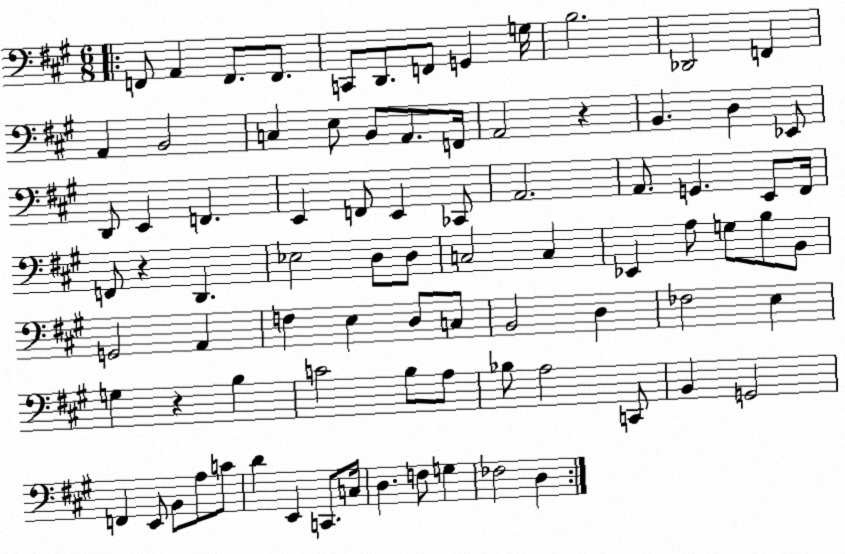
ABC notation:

X:1
T:
M:6/8
L:1/8
K:A clef=bass
|: =F,, A,,2 =F,,3/2 =F,,3/2 | =C,, D,,3/2 =F,, =G,,2 =G,/2 | B,6 | _D,,4 =F,,2 |
A,,2 B,,4 | =C,2 E, B,, A,,3/2 =F,,/2 | A,,4 z2 | B,,3 D,2 _E,, |
D,, E,,2 =F,,3 | E,,2 =F,, E,,2 _C,, | A,,6 | A,,3/2 =G,,3 E,, F,,/2 |
=F,, z2 D,,3 | _E,4 D, D, | =C,4 =C,2 | _E,,2 A, =G, B, B,, |
=G,,4 A,,2 | =F,2 E,2 D, =C, | B,,4 D,2 | _F,4 E,2 |
=G,2 z2 B,2 | =C4 B, A, | _B, A,4 =C,, | B,,2 =G,,4 |
=F,,2 E,, B,, A, =C | D2 E,,2 =C,,3/2 =C,/2 | D,3 =F, =G,2 | _F,4 D,2 :|